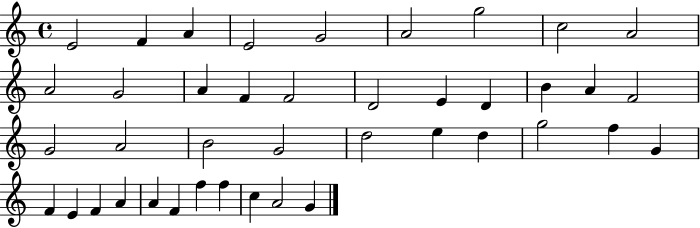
E4/h F4/q A4/q E4/h G4/h A4/h G5/h C5/h A4/h A4/h G4/h A4/q F4/q F4/h D4/h E4/q D4/q B4/q A4/q F4/h G4/h A4/h B4/h G4/h D5/h E5/q D5/q G5/h F5/q G4/q F4/q E4/q F4/q A4/q A4/q F4/q F5/q F5/q C5/q A4/h G4/q